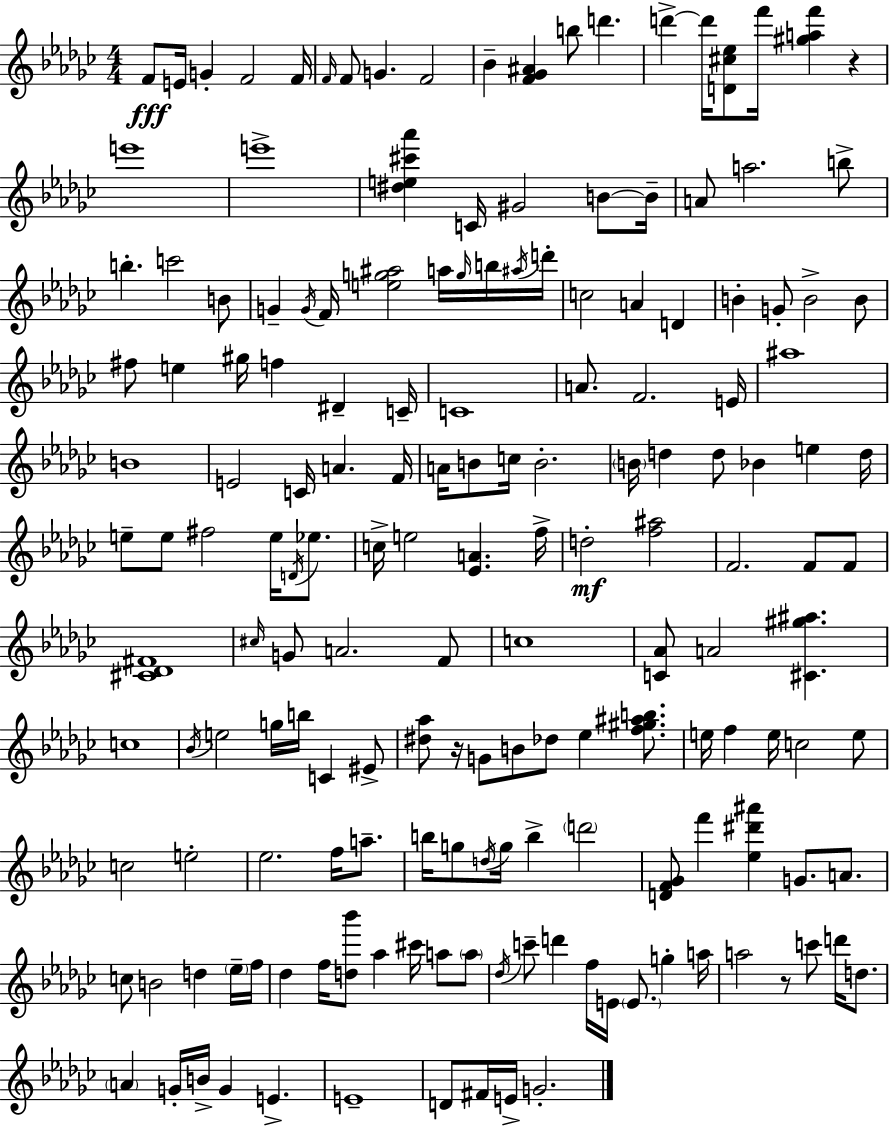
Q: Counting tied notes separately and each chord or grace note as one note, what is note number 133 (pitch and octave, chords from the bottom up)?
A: B4